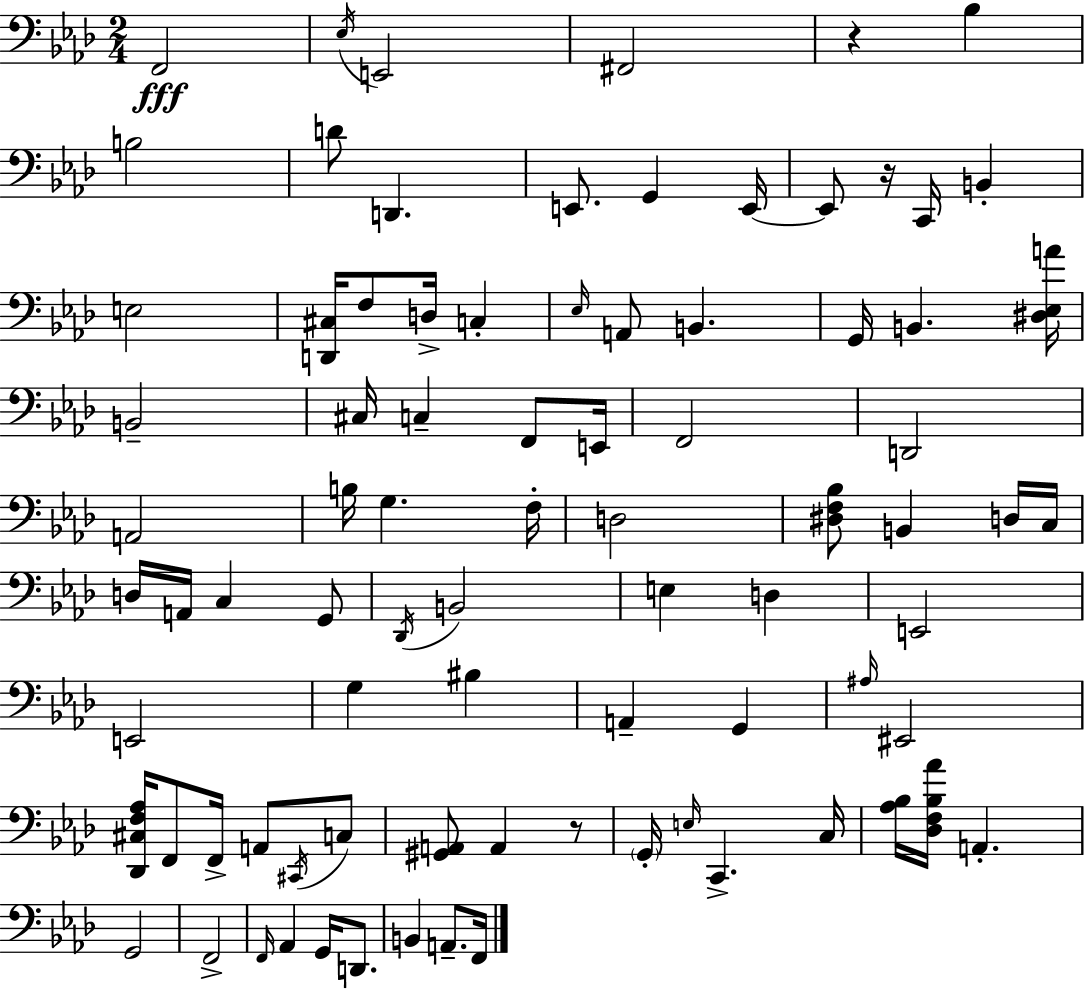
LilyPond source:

{
  \clef bass
  \numericTimeSignature
  \time 2/4
  \key aes \major
  f,2\fff | \acciaccatura { ees16 } e,2 | fis,2 | r4 bes4 | \break b2 | d'8 d,4. | e,8. g,4 e,16~ | e,8 r16 c,16 b,4-. | \break e2 | <d, cis>16 f8 d16-> c4-. | \grace { ees16 } a,8 b,4. | g,16 b,4. <dis ees a'>16 | \break b,2-- | cis16 c4-- f,8 e,16 | f,2 | d,2 | \break a,2 | b16 g4. f16-. | d2 | <dis f bes>8 b,4 d16 c16 | \break d16 a,16 c4 g,8 | \acciaccatura { des,16 } b,2 | e4 d4 | e,2 | \break e,2 | g4 bis4 | a,4-- g,4 | \grace { ais16 } eis,2 | \break <des, cis f aes>16 f,8 f,16-> a,8 \acciaccatura { cis,16 } c8 | <gis, a,>8 a,4 r8 | \parenthesize g,16-. \grace { e16 } c,4.-> c16 | <aes bes>16 <des f bes aes'>16 a,4.-. | \break g,2 | f,2-> | \grace { f,16 } aes,4 g,16 d,8. | b,4 a,8.-- f,16 | \break \bar "|."
}